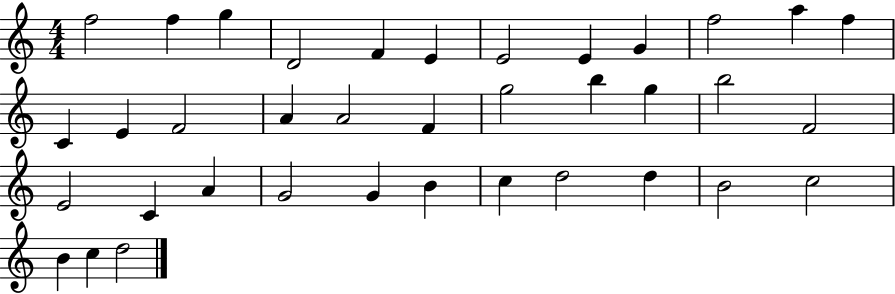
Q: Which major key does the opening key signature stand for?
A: C major